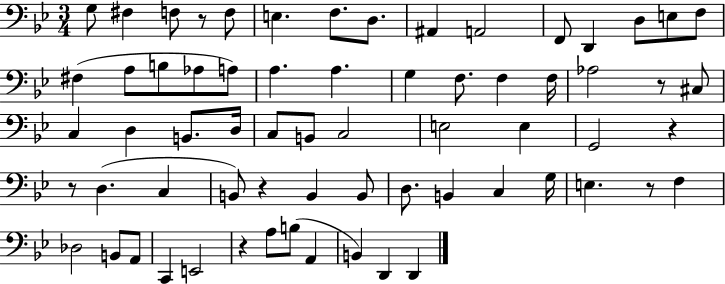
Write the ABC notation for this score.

X:1
T:
M:3/4
L:1/8
K:Bb clef=bass
G, ^F,2 =F, z =F, | =E,3 F,3/2 D,3/2 | ^A,,2 =A,,4 | F,, D,,2 D, =E, F, |
(^F,2 A, =B, _A, =A,) | A,3 A,3 | G,2 F,3/2 F,2 F,/2 | _A,4 z ^C, |
C,2 D,2 =B,,3/2 D,/2 | C, =B,, C,4 | =E,4 =E,2 | G,,4 z2 |
z (D,3 C,2 | =B,,) z2 =B,,2 =B,, | D,3/2 =B,,2 C,2 G,/2 | =E,3 z F,2 |
_D,4 =B,, A,, | C,,2 =E,,4 | z2 A, (=B, A,,2 | =B,,2) D,,2 D,,2 |]